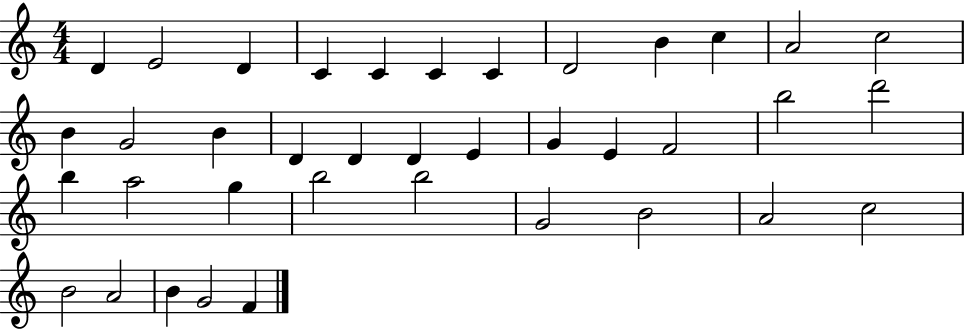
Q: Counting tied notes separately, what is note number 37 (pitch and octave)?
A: G4